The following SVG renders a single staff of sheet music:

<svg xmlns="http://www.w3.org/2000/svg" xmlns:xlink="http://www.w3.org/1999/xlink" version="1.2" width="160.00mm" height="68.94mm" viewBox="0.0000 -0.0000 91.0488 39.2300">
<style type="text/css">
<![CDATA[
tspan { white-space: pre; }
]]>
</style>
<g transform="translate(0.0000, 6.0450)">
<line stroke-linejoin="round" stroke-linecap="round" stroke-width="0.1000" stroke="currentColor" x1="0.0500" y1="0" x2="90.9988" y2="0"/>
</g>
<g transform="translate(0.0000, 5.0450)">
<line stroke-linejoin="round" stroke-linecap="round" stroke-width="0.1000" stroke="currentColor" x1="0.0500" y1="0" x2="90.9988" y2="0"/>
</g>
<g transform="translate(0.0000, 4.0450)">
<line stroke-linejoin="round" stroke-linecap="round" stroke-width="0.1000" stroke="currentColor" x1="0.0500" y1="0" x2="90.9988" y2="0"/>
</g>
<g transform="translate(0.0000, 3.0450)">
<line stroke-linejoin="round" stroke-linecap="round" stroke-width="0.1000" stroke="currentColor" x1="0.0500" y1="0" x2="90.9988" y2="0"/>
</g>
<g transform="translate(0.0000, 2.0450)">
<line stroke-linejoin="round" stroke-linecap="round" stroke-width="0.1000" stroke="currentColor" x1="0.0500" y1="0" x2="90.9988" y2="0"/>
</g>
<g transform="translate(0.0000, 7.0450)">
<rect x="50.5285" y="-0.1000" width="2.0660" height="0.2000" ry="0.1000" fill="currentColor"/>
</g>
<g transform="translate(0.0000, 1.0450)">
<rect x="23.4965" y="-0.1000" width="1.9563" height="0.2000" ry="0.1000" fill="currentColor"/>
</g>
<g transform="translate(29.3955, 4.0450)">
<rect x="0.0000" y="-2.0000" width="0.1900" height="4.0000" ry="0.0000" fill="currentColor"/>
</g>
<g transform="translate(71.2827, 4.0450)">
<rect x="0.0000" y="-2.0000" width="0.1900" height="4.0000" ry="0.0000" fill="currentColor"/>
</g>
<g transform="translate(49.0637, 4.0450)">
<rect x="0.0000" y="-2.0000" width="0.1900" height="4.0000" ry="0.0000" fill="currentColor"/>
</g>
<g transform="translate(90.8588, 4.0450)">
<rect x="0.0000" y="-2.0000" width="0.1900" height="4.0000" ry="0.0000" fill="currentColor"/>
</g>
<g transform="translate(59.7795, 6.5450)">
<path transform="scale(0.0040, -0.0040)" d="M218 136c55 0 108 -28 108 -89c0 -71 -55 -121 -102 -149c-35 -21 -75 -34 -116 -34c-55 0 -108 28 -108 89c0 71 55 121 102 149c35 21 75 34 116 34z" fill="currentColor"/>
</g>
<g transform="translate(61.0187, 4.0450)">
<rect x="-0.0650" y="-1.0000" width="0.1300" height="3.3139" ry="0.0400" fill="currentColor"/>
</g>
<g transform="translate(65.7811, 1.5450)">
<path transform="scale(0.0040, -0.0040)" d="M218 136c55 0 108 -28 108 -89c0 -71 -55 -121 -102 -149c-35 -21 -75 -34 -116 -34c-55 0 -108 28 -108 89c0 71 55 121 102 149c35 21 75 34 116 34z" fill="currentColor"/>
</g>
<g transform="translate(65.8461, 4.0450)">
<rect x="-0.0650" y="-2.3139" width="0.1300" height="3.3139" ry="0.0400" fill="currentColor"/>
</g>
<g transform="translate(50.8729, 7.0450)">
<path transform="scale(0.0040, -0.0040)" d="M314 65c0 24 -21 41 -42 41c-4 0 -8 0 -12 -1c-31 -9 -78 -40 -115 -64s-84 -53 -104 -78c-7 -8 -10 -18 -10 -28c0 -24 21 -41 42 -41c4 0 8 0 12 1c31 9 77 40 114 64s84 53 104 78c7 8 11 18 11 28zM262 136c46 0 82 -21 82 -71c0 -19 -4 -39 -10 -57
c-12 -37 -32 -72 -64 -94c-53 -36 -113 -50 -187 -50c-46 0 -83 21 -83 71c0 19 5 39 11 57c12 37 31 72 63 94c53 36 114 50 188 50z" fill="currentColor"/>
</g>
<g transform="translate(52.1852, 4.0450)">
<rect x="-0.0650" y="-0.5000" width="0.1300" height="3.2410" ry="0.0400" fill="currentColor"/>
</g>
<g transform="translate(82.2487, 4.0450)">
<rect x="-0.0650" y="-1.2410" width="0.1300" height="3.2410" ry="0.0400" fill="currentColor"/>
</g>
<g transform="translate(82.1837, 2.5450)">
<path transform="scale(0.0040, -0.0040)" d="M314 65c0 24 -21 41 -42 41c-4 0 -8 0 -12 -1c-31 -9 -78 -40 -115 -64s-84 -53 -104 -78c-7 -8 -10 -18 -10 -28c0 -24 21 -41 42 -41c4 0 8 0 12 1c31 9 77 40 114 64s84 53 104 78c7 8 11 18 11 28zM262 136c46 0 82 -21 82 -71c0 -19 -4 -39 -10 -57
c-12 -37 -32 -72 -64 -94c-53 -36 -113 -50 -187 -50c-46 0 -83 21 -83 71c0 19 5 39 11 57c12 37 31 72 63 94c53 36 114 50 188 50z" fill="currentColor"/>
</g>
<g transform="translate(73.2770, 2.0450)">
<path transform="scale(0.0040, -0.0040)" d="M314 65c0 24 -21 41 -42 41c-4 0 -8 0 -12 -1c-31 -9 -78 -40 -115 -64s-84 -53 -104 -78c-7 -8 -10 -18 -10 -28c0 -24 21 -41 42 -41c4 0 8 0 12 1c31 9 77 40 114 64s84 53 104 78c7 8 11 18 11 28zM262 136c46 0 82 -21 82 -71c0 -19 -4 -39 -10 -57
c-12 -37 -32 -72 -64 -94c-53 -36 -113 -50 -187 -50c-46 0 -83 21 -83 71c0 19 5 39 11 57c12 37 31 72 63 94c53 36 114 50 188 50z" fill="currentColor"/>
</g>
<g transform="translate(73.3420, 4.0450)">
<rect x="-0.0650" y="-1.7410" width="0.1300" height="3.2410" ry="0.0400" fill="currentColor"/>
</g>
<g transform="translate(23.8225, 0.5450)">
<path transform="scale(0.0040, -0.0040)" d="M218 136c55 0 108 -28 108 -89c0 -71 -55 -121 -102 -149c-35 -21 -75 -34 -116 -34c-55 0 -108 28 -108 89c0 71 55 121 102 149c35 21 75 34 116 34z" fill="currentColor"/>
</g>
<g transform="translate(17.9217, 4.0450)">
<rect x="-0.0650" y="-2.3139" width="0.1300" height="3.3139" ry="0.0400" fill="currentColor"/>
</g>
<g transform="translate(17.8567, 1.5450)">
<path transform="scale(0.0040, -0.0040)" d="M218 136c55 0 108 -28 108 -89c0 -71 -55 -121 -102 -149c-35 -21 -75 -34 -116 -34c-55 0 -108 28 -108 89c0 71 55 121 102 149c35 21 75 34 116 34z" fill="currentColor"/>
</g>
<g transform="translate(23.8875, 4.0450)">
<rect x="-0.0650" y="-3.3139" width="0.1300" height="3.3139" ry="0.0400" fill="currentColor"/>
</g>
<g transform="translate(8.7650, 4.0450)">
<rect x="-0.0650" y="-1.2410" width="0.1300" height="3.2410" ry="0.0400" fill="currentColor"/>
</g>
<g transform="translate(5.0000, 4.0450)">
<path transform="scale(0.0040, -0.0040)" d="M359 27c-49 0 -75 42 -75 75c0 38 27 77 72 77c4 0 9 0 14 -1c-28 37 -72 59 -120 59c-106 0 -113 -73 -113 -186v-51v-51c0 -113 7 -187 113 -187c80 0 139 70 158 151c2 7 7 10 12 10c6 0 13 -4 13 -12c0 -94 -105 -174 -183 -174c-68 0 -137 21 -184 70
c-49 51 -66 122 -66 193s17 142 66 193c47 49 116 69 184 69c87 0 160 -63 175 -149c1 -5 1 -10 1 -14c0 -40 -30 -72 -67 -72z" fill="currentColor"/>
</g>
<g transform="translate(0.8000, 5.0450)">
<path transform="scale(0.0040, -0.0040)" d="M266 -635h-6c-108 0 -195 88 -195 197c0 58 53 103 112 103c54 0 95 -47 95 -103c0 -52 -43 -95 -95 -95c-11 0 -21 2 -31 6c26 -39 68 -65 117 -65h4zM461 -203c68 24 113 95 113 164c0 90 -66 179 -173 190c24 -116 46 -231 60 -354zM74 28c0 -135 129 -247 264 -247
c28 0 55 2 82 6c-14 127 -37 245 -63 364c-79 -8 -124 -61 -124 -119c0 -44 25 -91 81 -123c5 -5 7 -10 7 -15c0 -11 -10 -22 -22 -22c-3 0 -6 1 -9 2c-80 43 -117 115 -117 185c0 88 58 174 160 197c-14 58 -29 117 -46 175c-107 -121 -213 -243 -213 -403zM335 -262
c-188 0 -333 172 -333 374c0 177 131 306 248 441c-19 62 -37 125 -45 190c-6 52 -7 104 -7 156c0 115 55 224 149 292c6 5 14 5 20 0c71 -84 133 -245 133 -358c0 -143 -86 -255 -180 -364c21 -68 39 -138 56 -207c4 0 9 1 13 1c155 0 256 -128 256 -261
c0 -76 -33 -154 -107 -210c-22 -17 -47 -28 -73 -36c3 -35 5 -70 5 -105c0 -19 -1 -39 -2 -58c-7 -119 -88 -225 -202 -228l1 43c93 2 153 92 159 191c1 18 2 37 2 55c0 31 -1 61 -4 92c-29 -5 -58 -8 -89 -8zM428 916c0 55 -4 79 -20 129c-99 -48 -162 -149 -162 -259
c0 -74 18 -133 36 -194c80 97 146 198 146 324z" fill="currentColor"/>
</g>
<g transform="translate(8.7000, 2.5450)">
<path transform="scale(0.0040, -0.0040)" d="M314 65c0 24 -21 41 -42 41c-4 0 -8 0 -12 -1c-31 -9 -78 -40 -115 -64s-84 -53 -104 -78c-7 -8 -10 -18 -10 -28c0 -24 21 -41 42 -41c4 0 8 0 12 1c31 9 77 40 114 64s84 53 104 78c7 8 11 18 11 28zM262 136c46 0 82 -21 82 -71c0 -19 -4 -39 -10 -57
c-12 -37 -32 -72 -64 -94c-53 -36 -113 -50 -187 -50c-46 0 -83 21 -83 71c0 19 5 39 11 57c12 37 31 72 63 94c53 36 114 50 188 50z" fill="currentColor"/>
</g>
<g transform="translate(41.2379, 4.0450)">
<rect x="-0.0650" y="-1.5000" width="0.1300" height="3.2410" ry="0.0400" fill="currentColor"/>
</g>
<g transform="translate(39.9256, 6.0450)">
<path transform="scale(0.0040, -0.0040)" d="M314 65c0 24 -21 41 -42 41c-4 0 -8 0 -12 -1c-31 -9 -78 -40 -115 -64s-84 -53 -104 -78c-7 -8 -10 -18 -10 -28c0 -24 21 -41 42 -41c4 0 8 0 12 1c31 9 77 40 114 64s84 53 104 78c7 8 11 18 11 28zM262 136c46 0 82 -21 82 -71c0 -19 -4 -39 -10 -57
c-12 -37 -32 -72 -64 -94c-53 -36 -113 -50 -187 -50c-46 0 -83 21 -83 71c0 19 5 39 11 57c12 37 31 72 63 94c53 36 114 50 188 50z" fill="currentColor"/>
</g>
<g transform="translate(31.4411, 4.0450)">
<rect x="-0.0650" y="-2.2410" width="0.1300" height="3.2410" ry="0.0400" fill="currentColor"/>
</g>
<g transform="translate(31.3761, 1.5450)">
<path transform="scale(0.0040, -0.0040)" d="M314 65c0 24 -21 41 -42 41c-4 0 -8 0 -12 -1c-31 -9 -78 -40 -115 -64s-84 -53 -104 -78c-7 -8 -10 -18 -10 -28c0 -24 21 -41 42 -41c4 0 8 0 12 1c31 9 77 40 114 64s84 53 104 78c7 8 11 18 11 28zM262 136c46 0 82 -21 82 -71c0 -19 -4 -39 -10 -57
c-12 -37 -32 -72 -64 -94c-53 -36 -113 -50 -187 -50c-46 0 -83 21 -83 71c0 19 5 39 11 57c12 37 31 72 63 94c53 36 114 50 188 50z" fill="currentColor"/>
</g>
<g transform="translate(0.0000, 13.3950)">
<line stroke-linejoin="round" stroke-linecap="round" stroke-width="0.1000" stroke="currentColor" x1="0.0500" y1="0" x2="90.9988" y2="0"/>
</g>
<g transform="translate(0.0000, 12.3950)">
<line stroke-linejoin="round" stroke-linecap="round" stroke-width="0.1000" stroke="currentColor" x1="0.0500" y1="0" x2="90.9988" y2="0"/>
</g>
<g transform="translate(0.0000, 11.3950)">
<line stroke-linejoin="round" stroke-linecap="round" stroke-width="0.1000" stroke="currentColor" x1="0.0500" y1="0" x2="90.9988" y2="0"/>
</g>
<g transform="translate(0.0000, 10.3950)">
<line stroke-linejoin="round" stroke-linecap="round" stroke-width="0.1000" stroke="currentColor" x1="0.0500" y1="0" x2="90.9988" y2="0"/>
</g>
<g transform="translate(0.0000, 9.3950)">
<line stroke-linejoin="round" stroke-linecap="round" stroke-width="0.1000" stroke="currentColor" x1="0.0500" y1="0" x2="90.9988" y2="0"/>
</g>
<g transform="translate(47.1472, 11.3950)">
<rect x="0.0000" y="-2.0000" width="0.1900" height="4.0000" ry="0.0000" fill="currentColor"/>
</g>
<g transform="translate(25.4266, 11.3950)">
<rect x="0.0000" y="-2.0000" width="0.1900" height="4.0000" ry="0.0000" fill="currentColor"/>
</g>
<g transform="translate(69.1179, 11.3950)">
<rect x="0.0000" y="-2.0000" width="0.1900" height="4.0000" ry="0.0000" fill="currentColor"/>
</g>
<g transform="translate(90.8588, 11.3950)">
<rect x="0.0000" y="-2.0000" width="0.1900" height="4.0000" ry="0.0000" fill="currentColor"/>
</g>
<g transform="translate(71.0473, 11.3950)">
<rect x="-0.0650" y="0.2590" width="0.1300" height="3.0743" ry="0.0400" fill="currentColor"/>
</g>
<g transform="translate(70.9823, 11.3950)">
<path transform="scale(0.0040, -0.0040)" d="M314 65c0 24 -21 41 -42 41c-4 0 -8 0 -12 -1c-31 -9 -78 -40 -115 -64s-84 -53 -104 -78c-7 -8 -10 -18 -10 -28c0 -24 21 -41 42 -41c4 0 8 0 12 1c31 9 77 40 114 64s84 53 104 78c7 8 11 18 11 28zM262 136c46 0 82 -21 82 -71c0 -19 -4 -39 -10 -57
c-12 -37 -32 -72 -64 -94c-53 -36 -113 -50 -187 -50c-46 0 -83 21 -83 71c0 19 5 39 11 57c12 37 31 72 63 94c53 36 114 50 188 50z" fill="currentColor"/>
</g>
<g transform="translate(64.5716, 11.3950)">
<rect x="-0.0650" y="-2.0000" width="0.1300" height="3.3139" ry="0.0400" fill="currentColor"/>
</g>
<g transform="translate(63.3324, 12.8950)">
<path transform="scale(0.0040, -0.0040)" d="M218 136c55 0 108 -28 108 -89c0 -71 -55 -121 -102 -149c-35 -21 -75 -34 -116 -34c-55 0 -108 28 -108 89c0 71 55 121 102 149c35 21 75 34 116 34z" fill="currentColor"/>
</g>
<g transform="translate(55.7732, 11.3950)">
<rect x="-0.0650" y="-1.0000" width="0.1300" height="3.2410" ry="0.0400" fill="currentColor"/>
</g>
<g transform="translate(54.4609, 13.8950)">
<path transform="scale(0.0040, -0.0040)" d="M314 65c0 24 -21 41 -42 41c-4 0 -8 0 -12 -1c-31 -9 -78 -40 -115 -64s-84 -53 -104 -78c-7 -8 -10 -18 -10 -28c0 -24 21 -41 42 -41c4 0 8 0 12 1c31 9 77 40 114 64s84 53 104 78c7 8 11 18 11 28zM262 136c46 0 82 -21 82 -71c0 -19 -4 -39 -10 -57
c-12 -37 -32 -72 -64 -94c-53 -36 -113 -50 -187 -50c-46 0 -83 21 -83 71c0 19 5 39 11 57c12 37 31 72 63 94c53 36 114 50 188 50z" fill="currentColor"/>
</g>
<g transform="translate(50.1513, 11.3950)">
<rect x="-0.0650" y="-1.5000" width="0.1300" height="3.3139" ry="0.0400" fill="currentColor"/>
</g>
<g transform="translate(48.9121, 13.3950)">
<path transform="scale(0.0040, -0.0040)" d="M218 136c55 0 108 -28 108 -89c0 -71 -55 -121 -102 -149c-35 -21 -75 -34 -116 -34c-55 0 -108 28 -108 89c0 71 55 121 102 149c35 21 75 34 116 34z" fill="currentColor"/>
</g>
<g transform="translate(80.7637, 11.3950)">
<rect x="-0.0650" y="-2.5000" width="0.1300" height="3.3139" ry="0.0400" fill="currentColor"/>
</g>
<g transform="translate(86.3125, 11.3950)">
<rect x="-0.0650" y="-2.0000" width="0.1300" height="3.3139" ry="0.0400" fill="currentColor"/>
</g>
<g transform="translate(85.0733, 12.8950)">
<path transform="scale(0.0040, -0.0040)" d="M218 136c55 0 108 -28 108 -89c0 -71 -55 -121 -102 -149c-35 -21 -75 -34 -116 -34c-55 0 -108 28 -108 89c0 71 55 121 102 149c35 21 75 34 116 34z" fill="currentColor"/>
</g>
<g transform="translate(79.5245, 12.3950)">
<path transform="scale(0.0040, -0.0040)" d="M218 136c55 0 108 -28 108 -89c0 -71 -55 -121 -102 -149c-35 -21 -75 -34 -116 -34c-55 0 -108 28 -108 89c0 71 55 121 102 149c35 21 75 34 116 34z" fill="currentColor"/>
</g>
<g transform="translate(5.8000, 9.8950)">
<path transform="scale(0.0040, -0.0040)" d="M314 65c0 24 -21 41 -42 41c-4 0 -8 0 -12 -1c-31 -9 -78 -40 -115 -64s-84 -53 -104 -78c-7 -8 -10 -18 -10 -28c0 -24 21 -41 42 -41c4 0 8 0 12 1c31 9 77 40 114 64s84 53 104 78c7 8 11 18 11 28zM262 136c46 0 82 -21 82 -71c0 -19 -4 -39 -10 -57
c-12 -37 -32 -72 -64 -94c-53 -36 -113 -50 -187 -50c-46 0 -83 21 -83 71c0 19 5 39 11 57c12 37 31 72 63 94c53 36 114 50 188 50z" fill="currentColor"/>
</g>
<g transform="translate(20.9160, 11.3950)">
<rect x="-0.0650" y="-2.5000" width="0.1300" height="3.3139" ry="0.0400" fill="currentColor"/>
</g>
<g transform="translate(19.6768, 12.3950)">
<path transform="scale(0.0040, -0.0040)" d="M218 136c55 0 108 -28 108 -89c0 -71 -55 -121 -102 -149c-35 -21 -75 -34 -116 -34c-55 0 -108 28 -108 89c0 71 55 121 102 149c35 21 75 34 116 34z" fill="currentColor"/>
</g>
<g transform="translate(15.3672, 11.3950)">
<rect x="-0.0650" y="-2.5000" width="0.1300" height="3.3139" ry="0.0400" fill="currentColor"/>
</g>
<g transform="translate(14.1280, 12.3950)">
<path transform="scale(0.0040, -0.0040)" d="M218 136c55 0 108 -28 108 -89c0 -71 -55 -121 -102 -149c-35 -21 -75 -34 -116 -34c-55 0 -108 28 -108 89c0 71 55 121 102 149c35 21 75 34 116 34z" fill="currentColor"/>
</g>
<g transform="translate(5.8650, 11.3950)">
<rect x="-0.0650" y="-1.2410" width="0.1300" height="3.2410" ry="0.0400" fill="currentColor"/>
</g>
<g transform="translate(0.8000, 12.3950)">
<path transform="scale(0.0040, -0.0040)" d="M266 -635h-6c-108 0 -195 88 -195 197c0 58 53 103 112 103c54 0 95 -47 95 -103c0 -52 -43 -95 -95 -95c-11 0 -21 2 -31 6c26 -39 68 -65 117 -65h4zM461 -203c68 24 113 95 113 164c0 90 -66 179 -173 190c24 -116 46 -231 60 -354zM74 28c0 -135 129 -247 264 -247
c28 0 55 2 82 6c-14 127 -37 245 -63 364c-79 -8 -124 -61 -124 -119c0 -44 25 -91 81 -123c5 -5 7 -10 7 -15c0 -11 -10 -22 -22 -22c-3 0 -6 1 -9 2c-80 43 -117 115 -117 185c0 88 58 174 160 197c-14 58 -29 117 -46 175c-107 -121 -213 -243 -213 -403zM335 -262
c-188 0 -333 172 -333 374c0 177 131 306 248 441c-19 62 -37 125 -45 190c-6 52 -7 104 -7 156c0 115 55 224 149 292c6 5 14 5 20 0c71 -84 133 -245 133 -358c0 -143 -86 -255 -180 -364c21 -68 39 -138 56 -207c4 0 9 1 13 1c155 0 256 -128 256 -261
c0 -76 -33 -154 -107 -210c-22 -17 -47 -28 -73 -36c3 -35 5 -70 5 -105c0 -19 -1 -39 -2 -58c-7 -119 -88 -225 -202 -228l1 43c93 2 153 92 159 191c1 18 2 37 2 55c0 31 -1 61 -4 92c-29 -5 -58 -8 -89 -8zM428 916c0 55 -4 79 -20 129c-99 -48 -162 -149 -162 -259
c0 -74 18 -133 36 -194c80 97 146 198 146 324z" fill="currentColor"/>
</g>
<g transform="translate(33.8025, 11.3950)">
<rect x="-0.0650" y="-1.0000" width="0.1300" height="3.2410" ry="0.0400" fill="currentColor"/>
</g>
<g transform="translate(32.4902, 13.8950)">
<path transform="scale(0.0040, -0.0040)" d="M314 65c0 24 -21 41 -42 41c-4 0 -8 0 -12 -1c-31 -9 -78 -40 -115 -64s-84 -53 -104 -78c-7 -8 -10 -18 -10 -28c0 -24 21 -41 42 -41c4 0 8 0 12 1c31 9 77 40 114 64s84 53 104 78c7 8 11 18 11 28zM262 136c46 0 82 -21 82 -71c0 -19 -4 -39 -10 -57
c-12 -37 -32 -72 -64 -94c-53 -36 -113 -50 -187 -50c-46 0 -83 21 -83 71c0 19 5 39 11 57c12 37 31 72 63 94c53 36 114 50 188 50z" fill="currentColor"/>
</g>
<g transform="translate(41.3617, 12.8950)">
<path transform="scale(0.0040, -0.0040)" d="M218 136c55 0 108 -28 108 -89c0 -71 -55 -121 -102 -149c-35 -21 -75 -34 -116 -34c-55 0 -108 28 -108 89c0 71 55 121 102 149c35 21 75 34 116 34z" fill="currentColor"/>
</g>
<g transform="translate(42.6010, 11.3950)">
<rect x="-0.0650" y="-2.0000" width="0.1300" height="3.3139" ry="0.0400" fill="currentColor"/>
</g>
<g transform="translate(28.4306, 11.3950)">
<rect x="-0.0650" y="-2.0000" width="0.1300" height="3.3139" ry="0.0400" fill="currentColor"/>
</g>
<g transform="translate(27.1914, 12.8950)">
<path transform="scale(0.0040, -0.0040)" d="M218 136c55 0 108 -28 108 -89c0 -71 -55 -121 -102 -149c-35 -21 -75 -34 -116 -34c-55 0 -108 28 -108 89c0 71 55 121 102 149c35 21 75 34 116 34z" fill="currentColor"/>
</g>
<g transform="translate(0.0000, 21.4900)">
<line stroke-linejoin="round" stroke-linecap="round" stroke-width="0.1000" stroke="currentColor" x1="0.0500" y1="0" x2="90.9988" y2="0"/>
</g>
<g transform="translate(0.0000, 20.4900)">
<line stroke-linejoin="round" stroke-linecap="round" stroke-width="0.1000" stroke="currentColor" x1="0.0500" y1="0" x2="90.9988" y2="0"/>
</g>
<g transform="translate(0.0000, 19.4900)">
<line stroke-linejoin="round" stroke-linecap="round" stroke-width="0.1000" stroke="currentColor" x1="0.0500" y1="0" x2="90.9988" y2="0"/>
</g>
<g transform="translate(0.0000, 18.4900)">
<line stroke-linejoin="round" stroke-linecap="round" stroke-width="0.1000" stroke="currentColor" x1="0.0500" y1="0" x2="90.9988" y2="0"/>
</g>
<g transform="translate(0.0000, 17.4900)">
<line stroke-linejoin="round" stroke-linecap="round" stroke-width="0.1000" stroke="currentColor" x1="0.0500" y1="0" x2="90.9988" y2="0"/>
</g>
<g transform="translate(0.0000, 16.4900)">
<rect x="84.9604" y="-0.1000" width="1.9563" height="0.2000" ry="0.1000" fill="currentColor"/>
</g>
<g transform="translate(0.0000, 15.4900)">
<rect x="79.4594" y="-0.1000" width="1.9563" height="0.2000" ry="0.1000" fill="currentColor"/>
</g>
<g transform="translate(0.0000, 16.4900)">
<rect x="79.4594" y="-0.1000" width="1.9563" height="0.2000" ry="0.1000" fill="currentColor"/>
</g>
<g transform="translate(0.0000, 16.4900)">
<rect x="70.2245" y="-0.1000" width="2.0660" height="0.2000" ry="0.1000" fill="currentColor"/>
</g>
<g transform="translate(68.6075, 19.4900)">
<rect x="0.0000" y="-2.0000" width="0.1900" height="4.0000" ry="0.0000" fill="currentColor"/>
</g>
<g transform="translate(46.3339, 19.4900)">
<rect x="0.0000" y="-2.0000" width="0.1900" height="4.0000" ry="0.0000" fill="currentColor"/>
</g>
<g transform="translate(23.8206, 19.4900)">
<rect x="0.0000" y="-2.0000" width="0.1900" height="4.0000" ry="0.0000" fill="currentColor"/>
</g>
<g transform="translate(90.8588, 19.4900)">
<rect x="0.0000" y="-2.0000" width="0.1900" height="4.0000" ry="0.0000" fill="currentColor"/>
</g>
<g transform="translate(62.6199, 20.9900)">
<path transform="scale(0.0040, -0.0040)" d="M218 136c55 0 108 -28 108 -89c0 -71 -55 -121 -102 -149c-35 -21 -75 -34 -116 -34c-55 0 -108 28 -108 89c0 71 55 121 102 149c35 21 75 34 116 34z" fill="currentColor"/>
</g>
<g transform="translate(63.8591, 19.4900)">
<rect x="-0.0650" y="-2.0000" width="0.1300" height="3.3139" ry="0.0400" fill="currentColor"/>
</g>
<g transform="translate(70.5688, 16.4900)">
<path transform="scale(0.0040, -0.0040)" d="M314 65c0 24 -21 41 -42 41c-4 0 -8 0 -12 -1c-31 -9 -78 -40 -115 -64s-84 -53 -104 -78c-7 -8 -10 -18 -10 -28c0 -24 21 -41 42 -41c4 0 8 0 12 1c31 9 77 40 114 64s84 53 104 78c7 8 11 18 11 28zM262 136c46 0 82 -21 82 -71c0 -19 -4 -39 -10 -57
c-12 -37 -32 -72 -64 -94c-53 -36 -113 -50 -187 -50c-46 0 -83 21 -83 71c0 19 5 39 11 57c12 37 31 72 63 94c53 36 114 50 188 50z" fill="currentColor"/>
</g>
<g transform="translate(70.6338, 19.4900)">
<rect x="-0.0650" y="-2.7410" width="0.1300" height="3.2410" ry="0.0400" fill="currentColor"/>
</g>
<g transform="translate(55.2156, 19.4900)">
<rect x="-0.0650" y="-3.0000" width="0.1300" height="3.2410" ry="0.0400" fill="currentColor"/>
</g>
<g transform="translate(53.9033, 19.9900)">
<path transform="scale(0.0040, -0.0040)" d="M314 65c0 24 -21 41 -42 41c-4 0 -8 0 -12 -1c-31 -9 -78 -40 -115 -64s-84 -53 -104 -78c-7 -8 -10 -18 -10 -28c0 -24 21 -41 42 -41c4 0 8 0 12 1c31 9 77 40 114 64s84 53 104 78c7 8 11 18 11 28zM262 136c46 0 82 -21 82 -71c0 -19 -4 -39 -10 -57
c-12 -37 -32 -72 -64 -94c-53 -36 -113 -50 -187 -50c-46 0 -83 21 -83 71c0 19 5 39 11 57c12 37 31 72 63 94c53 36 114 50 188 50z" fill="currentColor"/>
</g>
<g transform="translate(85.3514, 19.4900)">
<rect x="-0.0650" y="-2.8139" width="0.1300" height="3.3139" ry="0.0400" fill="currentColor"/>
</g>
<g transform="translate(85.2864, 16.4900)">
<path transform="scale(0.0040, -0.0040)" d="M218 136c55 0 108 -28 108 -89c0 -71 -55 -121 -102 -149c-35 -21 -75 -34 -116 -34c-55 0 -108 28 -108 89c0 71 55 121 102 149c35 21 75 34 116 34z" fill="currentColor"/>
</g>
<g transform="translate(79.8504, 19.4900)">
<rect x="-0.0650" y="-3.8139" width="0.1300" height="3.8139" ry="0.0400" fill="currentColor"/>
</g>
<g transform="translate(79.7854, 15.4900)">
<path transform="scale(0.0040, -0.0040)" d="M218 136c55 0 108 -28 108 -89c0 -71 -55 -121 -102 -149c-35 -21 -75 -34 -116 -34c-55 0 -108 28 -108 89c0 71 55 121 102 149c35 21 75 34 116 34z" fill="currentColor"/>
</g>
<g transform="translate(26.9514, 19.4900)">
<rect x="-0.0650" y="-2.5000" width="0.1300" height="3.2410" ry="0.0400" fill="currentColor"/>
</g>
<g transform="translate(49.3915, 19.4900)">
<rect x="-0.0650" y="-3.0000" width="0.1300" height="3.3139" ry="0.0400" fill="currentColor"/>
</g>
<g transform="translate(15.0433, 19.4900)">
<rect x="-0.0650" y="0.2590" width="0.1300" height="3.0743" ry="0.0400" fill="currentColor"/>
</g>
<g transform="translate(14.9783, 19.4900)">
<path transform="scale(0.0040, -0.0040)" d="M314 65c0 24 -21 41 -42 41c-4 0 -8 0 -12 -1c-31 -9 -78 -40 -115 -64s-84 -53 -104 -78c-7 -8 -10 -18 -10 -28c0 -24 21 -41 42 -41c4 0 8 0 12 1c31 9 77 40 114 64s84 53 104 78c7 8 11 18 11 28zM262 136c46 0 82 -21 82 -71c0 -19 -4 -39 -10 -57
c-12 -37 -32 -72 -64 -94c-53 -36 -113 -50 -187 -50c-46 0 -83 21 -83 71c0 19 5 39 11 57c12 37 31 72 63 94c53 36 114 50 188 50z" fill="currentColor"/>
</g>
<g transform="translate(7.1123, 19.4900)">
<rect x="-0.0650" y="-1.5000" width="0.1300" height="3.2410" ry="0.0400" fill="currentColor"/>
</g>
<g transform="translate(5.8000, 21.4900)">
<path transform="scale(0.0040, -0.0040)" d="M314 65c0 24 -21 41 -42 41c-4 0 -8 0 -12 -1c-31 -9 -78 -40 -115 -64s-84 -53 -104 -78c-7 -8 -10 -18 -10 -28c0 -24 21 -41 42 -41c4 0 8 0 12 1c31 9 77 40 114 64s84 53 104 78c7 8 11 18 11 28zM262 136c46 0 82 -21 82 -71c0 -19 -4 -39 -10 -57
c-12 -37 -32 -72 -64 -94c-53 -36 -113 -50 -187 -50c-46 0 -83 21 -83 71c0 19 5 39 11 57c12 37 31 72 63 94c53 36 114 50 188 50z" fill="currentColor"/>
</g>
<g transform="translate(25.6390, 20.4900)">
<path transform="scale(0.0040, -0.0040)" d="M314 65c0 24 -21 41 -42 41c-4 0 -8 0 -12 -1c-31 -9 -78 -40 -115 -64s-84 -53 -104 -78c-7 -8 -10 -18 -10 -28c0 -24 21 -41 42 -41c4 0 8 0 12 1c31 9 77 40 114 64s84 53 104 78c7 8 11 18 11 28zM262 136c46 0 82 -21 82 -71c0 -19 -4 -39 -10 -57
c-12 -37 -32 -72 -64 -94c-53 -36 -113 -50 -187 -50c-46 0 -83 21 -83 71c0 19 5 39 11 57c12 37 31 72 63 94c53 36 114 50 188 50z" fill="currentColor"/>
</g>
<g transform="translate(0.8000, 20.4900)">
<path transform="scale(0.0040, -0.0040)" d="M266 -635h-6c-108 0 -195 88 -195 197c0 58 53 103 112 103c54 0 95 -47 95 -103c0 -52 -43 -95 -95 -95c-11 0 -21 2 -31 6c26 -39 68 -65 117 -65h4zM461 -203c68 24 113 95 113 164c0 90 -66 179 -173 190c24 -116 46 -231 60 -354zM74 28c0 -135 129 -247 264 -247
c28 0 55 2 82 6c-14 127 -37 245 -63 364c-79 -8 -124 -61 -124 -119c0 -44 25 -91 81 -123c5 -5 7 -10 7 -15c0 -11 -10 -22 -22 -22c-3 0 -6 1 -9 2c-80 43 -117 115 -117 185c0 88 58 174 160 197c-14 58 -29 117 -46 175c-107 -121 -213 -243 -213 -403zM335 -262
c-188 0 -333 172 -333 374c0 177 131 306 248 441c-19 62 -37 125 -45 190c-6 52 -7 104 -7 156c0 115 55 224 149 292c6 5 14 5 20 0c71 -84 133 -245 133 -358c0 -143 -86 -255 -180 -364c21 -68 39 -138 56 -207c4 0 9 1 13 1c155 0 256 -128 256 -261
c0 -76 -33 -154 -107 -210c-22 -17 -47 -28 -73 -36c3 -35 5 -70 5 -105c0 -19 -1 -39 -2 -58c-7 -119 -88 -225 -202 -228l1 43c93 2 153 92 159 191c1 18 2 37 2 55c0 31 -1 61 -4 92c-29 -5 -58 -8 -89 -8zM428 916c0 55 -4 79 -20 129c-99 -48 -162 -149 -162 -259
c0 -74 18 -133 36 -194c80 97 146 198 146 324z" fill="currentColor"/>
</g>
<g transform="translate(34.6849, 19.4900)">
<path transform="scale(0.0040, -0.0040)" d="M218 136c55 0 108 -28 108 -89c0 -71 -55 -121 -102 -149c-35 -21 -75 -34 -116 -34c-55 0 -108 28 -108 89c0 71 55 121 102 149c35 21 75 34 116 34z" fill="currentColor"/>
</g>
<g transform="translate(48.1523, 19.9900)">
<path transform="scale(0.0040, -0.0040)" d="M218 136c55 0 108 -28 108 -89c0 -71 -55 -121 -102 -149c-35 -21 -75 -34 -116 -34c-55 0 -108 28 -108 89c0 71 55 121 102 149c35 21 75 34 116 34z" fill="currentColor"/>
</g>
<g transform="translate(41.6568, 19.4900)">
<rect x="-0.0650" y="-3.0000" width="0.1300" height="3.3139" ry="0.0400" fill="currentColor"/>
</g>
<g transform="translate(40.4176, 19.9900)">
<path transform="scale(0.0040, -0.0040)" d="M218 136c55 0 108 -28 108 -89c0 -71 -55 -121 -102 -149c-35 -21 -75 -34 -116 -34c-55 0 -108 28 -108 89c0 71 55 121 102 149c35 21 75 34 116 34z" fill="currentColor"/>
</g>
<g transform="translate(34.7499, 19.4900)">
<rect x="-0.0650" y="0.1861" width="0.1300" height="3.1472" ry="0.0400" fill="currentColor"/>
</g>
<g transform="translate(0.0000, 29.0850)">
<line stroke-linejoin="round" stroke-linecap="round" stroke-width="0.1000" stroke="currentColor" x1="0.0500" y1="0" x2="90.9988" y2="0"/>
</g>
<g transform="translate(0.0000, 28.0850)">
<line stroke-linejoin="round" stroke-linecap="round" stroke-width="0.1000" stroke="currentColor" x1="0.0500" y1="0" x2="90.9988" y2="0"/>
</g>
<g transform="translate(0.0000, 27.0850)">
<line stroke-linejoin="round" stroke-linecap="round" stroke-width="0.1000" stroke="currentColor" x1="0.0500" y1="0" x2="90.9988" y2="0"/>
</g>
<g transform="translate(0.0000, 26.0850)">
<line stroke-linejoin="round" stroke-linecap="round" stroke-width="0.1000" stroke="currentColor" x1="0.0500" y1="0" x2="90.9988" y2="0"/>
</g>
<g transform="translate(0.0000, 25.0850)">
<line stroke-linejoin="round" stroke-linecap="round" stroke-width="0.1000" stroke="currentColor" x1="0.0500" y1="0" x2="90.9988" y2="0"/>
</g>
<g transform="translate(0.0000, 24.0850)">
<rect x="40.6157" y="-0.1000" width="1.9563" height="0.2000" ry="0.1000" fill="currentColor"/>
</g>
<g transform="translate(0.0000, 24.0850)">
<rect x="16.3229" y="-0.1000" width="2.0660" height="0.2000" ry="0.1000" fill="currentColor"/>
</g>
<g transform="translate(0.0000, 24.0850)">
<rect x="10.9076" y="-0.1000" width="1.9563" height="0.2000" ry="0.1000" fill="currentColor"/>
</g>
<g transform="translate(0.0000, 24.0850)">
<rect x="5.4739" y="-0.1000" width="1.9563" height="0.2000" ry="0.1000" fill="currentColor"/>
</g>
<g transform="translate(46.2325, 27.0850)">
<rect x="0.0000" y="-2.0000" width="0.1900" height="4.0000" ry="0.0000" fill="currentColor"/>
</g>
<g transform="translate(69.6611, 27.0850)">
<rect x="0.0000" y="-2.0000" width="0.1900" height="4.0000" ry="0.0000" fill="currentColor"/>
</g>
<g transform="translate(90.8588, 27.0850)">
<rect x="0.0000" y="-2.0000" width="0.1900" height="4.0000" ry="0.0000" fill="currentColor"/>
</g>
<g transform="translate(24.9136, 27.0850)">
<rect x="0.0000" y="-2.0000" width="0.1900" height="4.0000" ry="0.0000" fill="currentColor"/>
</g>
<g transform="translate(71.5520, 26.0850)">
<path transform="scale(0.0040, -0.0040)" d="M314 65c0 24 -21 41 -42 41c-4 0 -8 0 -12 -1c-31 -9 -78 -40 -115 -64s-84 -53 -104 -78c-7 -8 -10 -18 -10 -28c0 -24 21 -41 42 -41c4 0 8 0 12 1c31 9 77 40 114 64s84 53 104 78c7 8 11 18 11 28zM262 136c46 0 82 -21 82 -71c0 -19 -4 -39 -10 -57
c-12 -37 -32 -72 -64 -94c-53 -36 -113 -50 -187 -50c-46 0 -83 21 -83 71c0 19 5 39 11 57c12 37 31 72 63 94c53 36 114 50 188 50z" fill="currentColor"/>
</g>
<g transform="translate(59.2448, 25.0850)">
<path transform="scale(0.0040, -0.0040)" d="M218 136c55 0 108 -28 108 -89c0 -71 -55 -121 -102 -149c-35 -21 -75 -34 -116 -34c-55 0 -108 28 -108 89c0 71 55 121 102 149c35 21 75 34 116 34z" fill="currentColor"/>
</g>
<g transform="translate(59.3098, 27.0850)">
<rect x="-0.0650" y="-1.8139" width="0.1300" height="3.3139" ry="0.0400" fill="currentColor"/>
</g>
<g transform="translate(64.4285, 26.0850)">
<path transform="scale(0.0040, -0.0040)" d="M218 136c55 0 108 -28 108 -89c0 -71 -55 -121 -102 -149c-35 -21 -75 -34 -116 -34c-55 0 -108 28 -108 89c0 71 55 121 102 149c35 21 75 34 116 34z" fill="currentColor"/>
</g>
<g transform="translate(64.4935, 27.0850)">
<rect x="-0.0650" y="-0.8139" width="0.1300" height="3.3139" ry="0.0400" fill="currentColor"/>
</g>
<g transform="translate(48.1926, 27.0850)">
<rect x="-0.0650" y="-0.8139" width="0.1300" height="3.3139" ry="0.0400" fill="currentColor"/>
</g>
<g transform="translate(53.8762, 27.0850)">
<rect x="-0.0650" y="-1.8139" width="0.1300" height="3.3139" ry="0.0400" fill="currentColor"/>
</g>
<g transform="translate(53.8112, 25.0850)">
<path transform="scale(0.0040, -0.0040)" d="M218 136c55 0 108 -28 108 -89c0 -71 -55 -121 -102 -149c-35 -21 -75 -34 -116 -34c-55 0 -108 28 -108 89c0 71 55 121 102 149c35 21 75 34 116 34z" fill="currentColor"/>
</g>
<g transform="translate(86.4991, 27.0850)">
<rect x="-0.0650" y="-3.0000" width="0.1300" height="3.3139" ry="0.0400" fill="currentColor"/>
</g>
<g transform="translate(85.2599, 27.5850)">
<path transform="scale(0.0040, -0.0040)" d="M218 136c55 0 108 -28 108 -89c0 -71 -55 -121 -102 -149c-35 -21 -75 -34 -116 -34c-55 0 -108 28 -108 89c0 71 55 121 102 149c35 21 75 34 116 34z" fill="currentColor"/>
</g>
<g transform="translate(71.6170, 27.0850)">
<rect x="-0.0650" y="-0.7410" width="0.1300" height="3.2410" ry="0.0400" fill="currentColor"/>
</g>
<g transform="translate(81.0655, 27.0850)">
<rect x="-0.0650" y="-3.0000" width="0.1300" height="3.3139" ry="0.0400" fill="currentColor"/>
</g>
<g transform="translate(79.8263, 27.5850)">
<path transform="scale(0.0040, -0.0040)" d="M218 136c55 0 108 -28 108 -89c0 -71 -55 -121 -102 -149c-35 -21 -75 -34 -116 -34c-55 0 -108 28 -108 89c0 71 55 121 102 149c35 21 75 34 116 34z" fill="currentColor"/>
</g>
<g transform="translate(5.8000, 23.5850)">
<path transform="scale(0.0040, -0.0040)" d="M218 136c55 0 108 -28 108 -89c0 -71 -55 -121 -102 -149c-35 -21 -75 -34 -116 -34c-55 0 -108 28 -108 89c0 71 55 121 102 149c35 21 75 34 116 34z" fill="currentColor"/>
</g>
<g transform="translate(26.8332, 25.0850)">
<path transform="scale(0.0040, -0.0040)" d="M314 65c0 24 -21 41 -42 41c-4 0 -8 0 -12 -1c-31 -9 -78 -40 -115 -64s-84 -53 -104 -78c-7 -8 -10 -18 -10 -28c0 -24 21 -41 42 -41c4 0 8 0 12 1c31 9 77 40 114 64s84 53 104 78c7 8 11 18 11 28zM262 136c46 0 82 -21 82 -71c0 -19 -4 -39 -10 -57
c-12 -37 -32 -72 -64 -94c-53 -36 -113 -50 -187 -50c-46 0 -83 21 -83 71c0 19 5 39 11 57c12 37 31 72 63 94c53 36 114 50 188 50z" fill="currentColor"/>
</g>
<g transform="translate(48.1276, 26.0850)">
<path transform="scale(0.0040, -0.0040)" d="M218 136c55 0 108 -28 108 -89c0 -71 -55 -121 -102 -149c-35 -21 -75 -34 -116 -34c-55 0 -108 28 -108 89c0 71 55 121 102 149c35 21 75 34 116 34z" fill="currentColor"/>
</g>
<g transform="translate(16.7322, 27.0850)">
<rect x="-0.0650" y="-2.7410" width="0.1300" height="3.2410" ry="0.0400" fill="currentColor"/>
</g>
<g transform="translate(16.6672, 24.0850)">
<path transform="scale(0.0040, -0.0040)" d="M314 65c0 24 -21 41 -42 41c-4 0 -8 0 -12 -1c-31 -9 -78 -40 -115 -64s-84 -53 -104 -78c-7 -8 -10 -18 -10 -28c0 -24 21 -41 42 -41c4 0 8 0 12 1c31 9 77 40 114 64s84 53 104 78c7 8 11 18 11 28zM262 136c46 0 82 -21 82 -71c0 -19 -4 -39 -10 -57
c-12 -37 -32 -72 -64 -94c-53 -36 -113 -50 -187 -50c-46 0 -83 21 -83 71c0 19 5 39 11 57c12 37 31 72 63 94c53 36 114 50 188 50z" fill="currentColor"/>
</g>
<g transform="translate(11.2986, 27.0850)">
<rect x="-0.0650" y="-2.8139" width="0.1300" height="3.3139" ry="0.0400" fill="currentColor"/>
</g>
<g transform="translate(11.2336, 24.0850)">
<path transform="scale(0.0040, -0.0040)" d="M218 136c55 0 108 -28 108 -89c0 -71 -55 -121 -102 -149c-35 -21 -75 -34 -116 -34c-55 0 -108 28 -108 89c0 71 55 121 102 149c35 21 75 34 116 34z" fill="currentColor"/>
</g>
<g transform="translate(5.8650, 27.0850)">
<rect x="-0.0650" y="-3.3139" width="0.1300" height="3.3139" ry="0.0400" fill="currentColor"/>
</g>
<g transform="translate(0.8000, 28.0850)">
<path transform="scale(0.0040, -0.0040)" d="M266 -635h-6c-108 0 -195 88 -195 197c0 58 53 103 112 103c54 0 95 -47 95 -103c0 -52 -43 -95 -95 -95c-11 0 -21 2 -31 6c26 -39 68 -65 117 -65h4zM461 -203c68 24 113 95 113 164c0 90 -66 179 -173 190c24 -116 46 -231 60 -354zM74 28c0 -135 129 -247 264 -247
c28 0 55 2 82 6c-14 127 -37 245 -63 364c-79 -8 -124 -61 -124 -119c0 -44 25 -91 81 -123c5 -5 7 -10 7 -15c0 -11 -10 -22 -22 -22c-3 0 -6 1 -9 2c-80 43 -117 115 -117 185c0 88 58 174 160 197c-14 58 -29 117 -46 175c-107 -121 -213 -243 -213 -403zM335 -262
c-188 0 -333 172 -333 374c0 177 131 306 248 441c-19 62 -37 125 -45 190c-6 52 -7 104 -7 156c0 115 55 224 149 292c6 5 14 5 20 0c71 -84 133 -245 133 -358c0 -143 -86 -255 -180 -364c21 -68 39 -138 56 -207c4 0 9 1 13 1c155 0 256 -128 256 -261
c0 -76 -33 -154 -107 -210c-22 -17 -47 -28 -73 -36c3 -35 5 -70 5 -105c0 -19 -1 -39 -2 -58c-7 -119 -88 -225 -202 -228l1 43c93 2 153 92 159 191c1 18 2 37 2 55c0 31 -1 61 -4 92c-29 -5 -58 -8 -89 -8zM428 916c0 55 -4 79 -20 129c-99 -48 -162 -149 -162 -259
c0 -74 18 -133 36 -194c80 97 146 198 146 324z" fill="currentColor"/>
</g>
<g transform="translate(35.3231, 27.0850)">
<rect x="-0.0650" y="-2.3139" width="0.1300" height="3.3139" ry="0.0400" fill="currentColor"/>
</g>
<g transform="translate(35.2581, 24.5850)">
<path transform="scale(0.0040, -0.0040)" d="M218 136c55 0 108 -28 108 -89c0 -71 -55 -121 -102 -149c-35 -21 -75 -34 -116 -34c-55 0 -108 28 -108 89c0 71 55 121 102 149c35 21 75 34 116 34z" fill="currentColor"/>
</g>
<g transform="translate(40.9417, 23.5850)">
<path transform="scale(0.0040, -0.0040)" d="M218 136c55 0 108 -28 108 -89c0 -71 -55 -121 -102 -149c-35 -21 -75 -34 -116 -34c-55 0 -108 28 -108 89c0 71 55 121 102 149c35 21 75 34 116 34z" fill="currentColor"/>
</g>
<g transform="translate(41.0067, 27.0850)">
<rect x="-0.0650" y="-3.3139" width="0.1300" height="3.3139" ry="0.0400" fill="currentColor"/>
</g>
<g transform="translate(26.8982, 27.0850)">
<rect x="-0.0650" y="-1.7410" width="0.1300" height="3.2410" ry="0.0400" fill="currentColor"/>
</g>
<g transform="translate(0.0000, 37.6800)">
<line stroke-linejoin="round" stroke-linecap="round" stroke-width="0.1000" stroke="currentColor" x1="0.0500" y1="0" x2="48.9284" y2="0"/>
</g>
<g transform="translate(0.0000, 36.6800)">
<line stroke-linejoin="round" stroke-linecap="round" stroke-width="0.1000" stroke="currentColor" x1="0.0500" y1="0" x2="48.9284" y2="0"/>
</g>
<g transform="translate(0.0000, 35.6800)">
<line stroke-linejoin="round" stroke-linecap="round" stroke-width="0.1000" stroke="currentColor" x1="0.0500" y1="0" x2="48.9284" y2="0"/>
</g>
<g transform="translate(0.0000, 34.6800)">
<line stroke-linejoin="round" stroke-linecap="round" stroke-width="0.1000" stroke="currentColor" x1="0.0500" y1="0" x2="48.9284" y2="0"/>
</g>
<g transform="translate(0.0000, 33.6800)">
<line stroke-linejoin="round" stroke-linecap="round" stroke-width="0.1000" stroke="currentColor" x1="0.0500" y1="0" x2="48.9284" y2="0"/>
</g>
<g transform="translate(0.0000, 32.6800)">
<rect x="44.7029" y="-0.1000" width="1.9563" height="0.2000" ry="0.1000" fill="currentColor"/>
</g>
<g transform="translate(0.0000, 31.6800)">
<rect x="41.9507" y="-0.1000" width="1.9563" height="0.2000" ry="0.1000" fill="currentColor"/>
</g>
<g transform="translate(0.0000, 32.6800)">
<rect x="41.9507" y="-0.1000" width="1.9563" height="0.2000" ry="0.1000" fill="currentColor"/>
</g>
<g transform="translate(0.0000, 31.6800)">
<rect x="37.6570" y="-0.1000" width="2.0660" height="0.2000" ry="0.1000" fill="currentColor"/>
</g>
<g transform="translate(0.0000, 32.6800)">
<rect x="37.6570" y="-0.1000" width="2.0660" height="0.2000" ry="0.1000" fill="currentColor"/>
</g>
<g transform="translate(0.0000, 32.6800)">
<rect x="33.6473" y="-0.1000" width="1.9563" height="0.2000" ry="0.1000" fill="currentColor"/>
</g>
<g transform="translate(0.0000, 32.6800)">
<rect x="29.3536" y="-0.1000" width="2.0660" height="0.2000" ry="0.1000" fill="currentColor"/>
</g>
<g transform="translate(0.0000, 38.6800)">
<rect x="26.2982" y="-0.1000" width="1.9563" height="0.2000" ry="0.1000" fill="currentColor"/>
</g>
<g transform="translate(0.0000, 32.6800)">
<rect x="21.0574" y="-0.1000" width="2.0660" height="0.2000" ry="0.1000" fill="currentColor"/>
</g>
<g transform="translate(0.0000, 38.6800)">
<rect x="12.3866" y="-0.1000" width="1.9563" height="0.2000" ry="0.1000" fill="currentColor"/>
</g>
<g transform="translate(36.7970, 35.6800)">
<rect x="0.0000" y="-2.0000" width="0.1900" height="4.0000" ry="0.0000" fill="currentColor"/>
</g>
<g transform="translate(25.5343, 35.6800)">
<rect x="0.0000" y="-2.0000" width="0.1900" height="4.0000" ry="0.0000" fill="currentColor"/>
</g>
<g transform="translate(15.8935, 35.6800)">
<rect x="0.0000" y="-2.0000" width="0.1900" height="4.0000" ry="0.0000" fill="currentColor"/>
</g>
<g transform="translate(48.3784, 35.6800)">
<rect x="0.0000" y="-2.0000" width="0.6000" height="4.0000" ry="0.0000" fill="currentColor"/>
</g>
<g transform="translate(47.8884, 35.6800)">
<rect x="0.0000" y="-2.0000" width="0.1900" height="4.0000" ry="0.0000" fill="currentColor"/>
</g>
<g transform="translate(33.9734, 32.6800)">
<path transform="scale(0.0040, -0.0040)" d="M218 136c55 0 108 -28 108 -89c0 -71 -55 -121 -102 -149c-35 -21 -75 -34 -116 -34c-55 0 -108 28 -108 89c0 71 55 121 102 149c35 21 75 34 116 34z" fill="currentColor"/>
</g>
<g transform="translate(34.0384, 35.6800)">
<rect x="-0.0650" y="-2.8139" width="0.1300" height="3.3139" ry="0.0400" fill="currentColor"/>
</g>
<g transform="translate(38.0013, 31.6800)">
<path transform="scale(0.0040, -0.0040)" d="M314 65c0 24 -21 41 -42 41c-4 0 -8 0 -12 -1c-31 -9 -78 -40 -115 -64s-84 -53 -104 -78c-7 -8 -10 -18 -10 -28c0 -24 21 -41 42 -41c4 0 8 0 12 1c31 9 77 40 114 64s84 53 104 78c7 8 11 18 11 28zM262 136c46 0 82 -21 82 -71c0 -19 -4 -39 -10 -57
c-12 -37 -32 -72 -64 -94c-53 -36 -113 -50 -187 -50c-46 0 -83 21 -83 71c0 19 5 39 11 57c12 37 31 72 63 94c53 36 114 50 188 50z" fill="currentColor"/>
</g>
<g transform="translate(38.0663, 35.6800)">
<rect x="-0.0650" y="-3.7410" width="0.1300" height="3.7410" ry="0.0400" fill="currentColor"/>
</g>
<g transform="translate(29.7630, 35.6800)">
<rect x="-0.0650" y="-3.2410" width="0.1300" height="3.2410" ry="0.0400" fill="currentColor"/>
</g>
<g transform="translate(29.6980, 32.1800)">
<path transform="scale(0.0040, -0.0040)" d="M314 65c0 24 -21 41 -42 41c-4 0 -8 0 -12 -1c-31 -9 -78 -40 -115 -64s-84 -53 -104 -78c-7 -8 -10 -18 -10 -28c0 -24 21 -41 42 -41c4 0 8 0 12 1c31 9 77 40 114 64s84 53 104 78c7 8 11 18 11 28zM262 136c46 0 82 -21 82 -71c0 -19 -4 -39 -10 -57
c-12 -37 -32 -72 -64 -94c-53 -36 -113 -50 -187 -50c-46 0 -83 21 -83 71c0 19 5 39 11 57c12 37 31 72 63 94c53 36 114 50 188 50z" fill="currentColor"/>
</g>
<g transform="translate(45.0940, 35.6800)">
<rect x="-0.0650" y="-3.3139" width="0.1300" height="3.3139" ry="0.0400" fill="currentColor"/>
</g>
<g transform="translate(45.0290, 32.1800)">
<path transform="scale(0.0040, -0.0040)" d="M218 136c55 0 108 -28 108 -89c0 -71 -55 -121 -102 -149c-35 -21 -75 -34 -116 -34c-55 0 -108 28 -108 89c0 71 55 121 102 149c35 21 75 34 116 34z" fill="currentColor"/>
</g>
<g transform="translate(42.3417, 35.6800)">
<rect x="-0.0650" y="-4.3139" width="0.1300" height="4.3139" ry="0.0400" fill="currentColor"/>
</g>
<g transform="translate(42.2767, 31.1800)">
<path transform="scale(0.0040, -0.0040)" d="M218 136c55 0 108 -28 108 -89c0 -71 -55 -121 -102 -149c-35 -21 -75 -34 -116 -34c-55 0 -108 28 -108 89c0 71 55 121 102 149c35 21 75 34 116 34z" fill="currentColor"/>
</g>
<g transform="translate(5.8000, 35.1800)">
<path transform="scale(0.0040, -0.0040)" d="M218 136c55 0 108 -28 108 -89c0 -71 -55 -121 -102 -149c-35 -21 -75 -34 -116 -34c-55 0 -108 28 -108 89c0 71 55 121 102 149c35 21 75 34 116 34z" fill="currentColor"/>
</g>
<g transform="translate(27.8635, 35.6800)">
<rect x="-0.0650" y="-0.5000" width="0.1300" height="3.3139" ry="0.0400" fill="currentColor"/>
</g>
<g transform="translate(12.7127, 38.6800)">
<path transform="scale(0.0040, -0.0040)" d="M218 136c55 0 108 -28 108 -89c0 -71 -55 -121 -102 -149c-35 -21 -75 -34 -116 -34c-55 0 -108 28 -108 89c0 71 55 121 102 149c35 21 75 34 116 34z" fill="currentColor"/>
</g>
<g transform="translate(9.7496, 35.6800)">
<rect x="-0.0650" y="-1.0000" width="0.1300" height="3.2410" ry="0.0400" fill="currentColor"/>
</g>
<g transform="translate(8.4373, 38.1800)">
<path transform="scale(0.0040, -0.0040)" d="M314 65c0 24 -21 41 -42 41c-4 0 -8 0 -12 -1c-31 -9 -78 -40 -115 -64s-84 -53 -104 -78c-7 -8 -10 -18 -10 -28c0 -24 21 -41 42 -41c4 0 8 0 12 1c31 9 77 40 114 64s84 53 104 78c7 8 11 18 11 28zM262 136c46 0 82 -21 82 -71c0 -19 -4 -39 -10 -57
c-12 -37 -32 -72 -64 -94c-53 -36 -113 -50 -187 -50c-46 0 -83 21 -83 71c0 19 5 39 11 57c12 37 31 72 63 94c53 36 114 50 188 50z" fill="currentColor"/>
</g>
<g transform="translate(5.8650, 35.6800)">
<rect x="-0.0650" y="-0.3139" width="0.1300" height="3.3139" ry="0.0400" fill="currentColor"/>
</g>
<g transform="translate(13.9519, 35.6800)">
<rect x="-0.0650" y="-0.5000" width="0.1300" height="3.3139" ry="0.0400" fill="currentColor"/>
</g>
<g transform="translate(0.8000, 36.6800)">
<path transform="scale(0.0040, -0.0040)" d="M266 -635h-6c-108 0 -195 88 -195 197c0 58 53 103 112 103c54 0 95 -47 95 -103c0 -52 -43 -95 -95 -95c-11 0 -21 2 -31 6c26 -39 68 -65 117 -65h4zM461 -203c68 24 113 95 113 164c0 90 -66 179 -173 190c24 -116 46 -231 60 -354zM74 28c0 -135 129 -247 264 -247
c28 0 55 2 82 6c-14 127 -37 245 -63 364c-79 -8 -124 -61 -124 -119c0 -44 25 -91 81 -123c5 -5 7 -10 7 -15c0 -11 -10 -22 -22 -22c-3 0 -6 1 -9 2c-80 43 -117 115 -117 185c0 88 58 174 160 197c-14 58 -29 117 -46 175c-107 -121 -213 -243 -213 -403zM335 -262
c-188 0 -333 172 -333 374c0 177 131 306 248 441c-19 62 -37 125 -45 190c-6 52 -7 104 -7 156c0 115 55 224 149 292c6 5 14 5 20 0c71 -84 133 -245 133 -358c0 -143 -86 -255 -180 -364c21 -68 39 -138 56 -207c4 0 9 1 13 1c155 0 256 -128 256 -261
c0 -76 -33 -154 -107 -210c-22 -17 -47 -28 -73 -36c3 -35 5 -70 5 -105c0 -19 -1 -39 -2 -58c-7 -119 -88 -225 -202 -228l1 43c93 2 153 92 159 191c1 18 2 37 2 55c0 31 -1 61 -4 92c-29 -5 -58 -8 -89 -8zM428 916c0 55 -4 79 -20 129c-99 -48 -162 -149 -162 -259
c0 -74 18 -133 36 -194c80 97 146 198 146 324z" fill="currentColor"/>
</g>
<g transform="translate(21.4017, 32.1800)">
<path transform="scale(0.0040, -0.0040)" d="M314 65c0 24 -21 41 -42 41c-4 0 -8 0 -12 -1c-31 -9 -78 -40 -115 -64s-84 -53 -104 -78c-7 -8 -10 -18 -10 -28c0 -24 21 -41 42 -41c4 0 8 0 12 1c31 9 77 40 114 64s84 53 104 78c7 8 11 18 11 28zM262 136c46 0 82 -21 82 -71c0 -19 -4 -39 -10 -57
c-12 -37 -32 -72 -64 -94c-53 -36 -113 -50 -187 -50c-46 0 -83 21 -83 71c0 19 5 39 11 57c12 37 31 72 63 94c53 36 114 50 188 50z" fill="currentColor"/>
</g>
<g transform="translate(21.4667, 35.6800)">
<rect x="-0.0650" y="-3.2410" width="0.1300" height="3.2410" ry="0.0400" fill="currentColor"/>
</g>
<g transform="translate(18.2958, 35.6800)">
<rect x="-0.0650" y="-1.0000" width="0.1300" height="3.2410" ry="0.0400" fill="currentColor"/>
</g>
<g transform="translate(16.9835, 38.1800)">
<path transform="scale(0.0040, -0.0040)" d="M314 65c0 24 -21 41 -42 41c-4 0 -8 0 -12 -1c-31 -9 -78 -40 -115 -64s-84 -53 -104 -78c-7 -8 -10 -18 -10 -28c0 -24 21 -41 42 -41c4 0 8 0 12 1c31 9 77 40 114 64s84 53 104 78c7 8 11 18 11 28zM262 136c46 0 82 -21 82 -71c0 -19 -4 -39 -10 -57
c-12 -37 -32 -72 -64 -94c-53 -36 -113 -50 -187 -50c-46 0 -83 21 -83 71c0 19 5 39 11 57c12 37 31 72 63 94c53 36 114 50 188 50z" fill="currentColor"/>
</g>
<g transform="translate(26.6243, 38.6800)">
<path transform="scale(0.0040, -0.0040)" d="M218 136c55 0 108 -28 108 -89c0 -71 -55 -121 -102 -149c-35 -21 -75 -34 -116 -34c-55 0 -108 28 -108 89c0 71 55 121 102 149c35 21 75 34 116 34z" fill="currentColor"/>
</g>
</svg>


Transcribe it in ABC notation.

X:1
T:
M:C
L:1/8
K:C
e4 g2 b2 | g4 E4 | C4 D2 g2 | f4 e4 |
e4 G2 G2 | F2 D4 F2 | E2 D4 F2 | B4 G2 F2 |
E4 B4 | G4 B2 A2 | A2 A4 F2 | a4 c'2 a2 |
b2 a2 a4 | f4 g2 b2 | d2 f2 f2 d2 | d4 A2 A2 |
c2 D4 C2 | D4 b4 | C2 b4 a2 | c'4 d'2 b2 |]